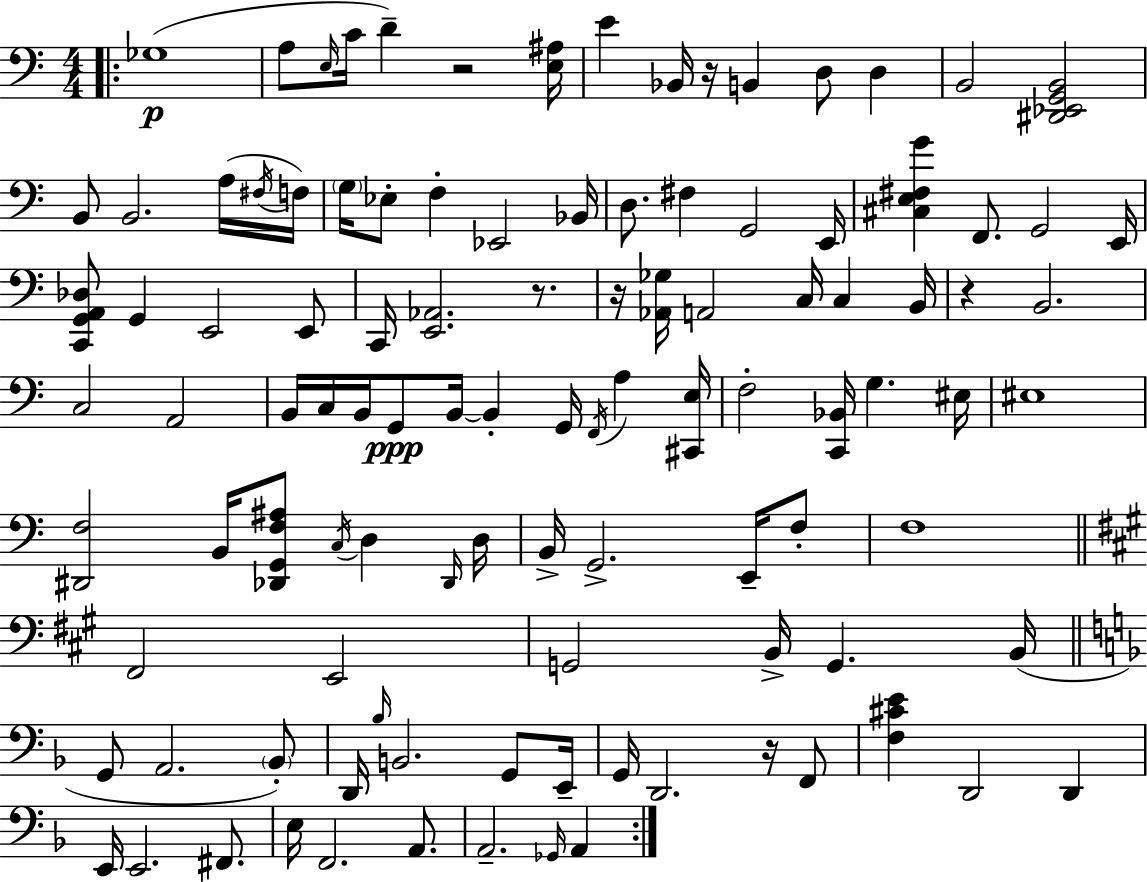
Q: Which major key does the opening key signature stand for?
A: C major